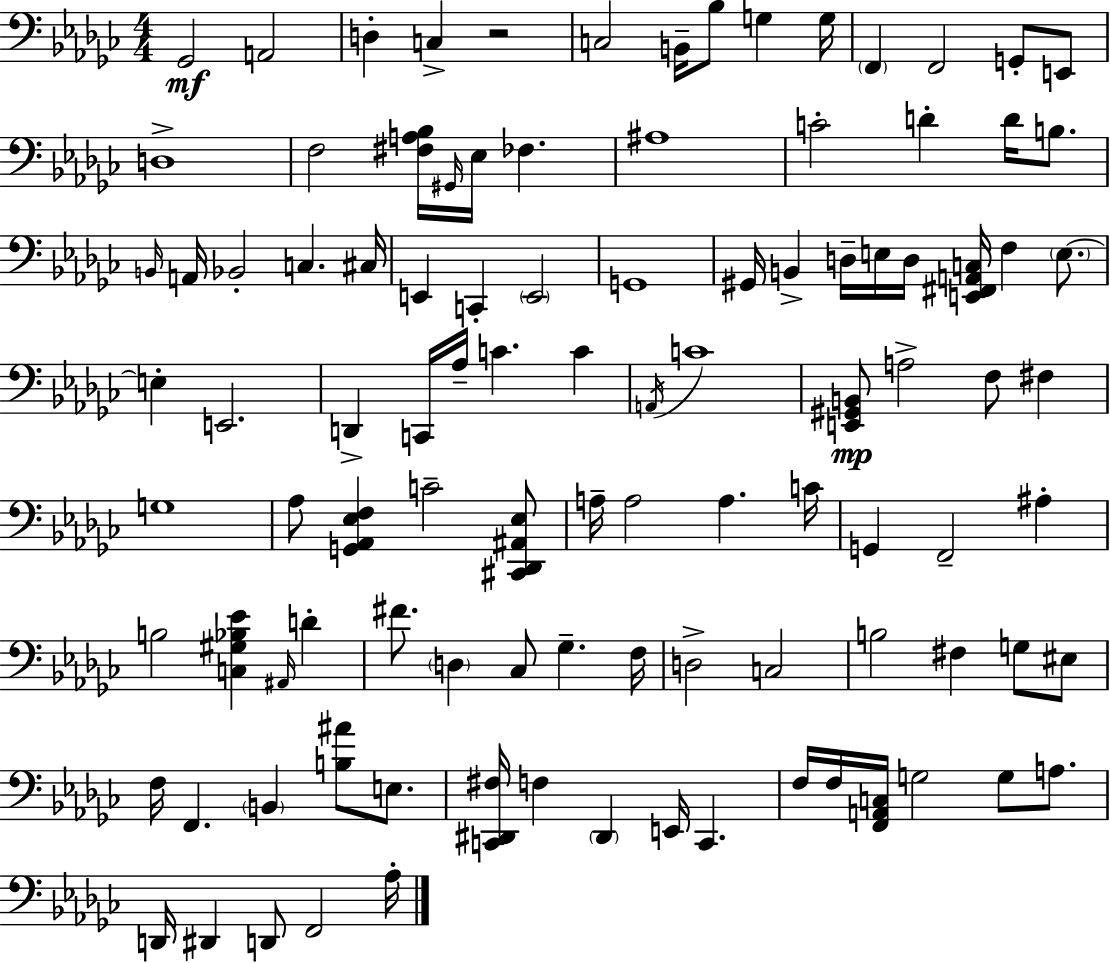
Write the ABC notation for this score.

X:1
T:
M:4/4
L:1/8
K:Ebm clef=bass
!mf!G,,4 =A,,4 | .=D,2 !accent!=C,2 z4 | =C,4 !tenuto!=B,,/2 _B, =G,2 =G,/2 | F,,2 F,,4 .=G,, =E,, |
!accent!=D,8 | F,4 [^F,=A,B,]/2 {^G,,/2} E,/2 _F,3 | ^A,8 | .=C4 .=D2 =D/2 =B,3/2 |
{=B,,/2} =A,,/2 ._B,,4 =C,3 ^C,/2 | =E,,2 .=C,,2 =E,,4 | =G,,8 | ^G,,/2 !accent!=B,,2 !tenuto!=D,/2 =E,/2 =D,/2 [=E,,^F,,=A,,=C,]/2 =F,2 =E,3/2- |
.=E,2 =E,,6 | !accent!=D,,2 =C,,/2 !tenuto!A,/2 =C3 =C2 | {/=A,,/2} =C8 | !mp![=E,,^G,,=B,,] !accent!=A,4 F, ^F,2 |
=G,8 | A, [=G,,A,,E,F,]2 !tenuto!=C4 [^C,,D,,^A,,E,] | !tenuto!=A,/2 =A,4 =A,3 =C/2 | =G,,2 !tenuto!F,,4 .^A,2 |
=B,4 [=C,^G,_B,E]2 {^A,,/2} .=D2 | ^F3/2 =D,2 C, !tenuto!G,3 =F,/2 | !accent!=D,4 =C,4 | =B,4 ^F,2 =G, ^E, |
F,/2 F,,3 =B,,2 [=B,^A] =E,3/2 | [=C,,^D,,^F,]/2 =F,2 ^D,,2 =E,,/2 =C,,3 | F,/2 F,/2 [F,,=A,,=C,]/2 =G,4 =G, =A,3/2 | =D,,/2 ^D,,2 =D,, F,,4 .A,/2 |]